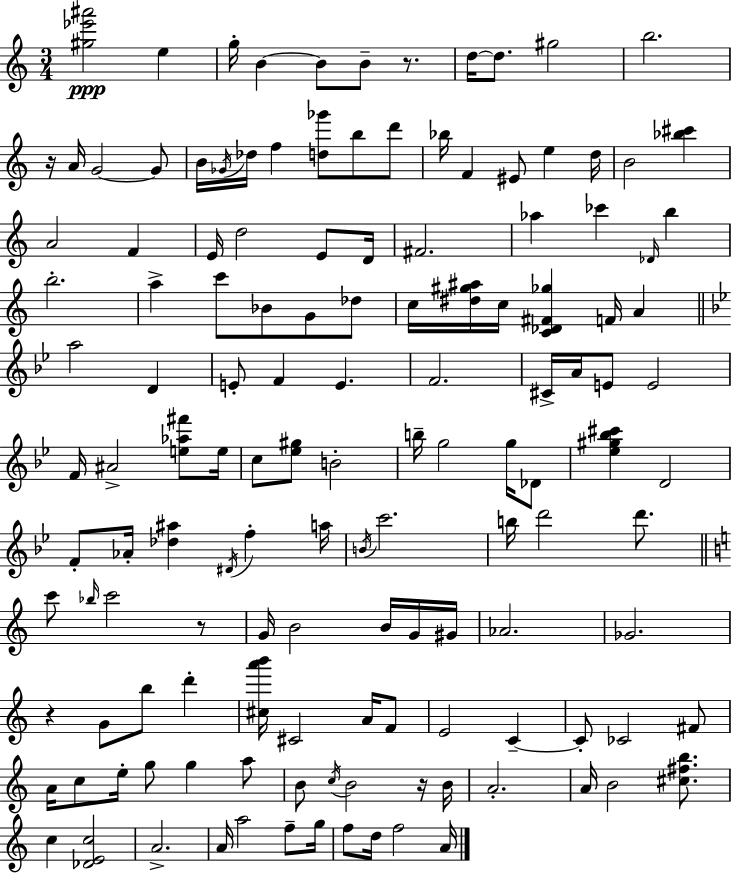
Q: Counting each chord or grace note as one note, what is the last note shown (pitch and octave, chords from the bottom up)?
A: A4